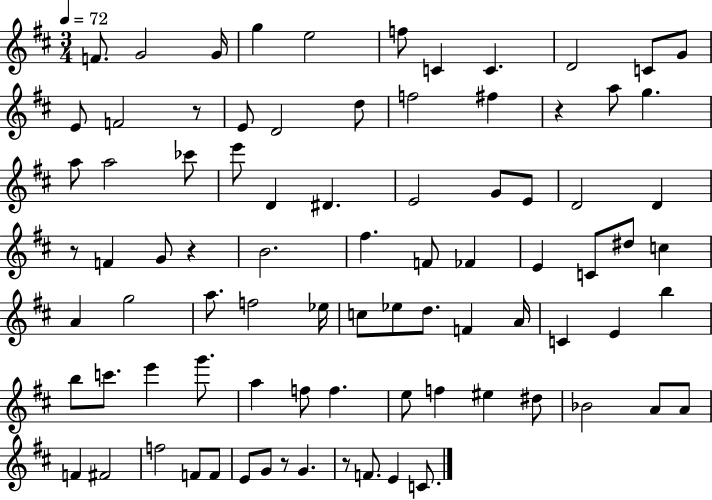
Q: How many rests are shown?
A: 6